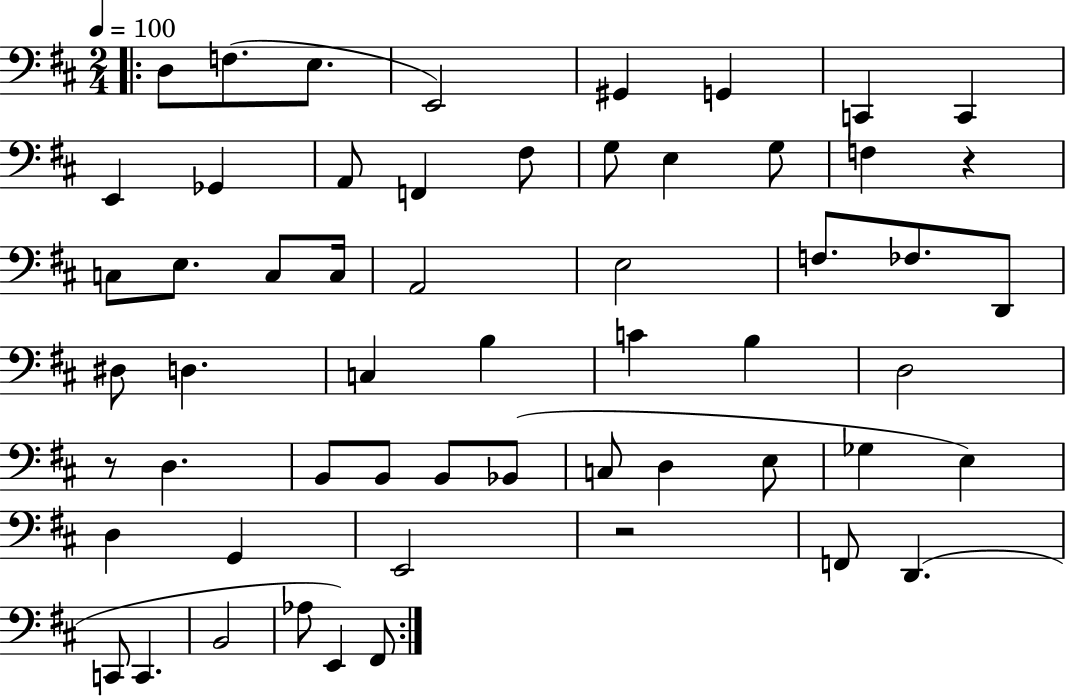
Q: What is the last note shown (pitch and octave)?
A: F#2